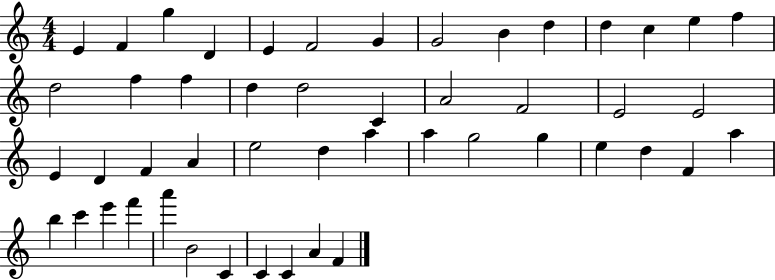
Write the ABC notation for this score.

X:1
T:
M:4/4
L:1/8
K:C
E2 F2 g2 D2 | E2 F4 G2 | G4 B2 d2 | d2 c2 e2 f2 |
d4 f2 f2 | d2 d4 C2 | A4 F4 | E4 E4 |
E2 D2 F2 A2 | e4 d2 a2 | a2 g4 g2 | e2 d2 F2 a2 |
b2 c'2 e'2 f'2 | a'2 B4 C2 | C2 C2 A2 F2 |]